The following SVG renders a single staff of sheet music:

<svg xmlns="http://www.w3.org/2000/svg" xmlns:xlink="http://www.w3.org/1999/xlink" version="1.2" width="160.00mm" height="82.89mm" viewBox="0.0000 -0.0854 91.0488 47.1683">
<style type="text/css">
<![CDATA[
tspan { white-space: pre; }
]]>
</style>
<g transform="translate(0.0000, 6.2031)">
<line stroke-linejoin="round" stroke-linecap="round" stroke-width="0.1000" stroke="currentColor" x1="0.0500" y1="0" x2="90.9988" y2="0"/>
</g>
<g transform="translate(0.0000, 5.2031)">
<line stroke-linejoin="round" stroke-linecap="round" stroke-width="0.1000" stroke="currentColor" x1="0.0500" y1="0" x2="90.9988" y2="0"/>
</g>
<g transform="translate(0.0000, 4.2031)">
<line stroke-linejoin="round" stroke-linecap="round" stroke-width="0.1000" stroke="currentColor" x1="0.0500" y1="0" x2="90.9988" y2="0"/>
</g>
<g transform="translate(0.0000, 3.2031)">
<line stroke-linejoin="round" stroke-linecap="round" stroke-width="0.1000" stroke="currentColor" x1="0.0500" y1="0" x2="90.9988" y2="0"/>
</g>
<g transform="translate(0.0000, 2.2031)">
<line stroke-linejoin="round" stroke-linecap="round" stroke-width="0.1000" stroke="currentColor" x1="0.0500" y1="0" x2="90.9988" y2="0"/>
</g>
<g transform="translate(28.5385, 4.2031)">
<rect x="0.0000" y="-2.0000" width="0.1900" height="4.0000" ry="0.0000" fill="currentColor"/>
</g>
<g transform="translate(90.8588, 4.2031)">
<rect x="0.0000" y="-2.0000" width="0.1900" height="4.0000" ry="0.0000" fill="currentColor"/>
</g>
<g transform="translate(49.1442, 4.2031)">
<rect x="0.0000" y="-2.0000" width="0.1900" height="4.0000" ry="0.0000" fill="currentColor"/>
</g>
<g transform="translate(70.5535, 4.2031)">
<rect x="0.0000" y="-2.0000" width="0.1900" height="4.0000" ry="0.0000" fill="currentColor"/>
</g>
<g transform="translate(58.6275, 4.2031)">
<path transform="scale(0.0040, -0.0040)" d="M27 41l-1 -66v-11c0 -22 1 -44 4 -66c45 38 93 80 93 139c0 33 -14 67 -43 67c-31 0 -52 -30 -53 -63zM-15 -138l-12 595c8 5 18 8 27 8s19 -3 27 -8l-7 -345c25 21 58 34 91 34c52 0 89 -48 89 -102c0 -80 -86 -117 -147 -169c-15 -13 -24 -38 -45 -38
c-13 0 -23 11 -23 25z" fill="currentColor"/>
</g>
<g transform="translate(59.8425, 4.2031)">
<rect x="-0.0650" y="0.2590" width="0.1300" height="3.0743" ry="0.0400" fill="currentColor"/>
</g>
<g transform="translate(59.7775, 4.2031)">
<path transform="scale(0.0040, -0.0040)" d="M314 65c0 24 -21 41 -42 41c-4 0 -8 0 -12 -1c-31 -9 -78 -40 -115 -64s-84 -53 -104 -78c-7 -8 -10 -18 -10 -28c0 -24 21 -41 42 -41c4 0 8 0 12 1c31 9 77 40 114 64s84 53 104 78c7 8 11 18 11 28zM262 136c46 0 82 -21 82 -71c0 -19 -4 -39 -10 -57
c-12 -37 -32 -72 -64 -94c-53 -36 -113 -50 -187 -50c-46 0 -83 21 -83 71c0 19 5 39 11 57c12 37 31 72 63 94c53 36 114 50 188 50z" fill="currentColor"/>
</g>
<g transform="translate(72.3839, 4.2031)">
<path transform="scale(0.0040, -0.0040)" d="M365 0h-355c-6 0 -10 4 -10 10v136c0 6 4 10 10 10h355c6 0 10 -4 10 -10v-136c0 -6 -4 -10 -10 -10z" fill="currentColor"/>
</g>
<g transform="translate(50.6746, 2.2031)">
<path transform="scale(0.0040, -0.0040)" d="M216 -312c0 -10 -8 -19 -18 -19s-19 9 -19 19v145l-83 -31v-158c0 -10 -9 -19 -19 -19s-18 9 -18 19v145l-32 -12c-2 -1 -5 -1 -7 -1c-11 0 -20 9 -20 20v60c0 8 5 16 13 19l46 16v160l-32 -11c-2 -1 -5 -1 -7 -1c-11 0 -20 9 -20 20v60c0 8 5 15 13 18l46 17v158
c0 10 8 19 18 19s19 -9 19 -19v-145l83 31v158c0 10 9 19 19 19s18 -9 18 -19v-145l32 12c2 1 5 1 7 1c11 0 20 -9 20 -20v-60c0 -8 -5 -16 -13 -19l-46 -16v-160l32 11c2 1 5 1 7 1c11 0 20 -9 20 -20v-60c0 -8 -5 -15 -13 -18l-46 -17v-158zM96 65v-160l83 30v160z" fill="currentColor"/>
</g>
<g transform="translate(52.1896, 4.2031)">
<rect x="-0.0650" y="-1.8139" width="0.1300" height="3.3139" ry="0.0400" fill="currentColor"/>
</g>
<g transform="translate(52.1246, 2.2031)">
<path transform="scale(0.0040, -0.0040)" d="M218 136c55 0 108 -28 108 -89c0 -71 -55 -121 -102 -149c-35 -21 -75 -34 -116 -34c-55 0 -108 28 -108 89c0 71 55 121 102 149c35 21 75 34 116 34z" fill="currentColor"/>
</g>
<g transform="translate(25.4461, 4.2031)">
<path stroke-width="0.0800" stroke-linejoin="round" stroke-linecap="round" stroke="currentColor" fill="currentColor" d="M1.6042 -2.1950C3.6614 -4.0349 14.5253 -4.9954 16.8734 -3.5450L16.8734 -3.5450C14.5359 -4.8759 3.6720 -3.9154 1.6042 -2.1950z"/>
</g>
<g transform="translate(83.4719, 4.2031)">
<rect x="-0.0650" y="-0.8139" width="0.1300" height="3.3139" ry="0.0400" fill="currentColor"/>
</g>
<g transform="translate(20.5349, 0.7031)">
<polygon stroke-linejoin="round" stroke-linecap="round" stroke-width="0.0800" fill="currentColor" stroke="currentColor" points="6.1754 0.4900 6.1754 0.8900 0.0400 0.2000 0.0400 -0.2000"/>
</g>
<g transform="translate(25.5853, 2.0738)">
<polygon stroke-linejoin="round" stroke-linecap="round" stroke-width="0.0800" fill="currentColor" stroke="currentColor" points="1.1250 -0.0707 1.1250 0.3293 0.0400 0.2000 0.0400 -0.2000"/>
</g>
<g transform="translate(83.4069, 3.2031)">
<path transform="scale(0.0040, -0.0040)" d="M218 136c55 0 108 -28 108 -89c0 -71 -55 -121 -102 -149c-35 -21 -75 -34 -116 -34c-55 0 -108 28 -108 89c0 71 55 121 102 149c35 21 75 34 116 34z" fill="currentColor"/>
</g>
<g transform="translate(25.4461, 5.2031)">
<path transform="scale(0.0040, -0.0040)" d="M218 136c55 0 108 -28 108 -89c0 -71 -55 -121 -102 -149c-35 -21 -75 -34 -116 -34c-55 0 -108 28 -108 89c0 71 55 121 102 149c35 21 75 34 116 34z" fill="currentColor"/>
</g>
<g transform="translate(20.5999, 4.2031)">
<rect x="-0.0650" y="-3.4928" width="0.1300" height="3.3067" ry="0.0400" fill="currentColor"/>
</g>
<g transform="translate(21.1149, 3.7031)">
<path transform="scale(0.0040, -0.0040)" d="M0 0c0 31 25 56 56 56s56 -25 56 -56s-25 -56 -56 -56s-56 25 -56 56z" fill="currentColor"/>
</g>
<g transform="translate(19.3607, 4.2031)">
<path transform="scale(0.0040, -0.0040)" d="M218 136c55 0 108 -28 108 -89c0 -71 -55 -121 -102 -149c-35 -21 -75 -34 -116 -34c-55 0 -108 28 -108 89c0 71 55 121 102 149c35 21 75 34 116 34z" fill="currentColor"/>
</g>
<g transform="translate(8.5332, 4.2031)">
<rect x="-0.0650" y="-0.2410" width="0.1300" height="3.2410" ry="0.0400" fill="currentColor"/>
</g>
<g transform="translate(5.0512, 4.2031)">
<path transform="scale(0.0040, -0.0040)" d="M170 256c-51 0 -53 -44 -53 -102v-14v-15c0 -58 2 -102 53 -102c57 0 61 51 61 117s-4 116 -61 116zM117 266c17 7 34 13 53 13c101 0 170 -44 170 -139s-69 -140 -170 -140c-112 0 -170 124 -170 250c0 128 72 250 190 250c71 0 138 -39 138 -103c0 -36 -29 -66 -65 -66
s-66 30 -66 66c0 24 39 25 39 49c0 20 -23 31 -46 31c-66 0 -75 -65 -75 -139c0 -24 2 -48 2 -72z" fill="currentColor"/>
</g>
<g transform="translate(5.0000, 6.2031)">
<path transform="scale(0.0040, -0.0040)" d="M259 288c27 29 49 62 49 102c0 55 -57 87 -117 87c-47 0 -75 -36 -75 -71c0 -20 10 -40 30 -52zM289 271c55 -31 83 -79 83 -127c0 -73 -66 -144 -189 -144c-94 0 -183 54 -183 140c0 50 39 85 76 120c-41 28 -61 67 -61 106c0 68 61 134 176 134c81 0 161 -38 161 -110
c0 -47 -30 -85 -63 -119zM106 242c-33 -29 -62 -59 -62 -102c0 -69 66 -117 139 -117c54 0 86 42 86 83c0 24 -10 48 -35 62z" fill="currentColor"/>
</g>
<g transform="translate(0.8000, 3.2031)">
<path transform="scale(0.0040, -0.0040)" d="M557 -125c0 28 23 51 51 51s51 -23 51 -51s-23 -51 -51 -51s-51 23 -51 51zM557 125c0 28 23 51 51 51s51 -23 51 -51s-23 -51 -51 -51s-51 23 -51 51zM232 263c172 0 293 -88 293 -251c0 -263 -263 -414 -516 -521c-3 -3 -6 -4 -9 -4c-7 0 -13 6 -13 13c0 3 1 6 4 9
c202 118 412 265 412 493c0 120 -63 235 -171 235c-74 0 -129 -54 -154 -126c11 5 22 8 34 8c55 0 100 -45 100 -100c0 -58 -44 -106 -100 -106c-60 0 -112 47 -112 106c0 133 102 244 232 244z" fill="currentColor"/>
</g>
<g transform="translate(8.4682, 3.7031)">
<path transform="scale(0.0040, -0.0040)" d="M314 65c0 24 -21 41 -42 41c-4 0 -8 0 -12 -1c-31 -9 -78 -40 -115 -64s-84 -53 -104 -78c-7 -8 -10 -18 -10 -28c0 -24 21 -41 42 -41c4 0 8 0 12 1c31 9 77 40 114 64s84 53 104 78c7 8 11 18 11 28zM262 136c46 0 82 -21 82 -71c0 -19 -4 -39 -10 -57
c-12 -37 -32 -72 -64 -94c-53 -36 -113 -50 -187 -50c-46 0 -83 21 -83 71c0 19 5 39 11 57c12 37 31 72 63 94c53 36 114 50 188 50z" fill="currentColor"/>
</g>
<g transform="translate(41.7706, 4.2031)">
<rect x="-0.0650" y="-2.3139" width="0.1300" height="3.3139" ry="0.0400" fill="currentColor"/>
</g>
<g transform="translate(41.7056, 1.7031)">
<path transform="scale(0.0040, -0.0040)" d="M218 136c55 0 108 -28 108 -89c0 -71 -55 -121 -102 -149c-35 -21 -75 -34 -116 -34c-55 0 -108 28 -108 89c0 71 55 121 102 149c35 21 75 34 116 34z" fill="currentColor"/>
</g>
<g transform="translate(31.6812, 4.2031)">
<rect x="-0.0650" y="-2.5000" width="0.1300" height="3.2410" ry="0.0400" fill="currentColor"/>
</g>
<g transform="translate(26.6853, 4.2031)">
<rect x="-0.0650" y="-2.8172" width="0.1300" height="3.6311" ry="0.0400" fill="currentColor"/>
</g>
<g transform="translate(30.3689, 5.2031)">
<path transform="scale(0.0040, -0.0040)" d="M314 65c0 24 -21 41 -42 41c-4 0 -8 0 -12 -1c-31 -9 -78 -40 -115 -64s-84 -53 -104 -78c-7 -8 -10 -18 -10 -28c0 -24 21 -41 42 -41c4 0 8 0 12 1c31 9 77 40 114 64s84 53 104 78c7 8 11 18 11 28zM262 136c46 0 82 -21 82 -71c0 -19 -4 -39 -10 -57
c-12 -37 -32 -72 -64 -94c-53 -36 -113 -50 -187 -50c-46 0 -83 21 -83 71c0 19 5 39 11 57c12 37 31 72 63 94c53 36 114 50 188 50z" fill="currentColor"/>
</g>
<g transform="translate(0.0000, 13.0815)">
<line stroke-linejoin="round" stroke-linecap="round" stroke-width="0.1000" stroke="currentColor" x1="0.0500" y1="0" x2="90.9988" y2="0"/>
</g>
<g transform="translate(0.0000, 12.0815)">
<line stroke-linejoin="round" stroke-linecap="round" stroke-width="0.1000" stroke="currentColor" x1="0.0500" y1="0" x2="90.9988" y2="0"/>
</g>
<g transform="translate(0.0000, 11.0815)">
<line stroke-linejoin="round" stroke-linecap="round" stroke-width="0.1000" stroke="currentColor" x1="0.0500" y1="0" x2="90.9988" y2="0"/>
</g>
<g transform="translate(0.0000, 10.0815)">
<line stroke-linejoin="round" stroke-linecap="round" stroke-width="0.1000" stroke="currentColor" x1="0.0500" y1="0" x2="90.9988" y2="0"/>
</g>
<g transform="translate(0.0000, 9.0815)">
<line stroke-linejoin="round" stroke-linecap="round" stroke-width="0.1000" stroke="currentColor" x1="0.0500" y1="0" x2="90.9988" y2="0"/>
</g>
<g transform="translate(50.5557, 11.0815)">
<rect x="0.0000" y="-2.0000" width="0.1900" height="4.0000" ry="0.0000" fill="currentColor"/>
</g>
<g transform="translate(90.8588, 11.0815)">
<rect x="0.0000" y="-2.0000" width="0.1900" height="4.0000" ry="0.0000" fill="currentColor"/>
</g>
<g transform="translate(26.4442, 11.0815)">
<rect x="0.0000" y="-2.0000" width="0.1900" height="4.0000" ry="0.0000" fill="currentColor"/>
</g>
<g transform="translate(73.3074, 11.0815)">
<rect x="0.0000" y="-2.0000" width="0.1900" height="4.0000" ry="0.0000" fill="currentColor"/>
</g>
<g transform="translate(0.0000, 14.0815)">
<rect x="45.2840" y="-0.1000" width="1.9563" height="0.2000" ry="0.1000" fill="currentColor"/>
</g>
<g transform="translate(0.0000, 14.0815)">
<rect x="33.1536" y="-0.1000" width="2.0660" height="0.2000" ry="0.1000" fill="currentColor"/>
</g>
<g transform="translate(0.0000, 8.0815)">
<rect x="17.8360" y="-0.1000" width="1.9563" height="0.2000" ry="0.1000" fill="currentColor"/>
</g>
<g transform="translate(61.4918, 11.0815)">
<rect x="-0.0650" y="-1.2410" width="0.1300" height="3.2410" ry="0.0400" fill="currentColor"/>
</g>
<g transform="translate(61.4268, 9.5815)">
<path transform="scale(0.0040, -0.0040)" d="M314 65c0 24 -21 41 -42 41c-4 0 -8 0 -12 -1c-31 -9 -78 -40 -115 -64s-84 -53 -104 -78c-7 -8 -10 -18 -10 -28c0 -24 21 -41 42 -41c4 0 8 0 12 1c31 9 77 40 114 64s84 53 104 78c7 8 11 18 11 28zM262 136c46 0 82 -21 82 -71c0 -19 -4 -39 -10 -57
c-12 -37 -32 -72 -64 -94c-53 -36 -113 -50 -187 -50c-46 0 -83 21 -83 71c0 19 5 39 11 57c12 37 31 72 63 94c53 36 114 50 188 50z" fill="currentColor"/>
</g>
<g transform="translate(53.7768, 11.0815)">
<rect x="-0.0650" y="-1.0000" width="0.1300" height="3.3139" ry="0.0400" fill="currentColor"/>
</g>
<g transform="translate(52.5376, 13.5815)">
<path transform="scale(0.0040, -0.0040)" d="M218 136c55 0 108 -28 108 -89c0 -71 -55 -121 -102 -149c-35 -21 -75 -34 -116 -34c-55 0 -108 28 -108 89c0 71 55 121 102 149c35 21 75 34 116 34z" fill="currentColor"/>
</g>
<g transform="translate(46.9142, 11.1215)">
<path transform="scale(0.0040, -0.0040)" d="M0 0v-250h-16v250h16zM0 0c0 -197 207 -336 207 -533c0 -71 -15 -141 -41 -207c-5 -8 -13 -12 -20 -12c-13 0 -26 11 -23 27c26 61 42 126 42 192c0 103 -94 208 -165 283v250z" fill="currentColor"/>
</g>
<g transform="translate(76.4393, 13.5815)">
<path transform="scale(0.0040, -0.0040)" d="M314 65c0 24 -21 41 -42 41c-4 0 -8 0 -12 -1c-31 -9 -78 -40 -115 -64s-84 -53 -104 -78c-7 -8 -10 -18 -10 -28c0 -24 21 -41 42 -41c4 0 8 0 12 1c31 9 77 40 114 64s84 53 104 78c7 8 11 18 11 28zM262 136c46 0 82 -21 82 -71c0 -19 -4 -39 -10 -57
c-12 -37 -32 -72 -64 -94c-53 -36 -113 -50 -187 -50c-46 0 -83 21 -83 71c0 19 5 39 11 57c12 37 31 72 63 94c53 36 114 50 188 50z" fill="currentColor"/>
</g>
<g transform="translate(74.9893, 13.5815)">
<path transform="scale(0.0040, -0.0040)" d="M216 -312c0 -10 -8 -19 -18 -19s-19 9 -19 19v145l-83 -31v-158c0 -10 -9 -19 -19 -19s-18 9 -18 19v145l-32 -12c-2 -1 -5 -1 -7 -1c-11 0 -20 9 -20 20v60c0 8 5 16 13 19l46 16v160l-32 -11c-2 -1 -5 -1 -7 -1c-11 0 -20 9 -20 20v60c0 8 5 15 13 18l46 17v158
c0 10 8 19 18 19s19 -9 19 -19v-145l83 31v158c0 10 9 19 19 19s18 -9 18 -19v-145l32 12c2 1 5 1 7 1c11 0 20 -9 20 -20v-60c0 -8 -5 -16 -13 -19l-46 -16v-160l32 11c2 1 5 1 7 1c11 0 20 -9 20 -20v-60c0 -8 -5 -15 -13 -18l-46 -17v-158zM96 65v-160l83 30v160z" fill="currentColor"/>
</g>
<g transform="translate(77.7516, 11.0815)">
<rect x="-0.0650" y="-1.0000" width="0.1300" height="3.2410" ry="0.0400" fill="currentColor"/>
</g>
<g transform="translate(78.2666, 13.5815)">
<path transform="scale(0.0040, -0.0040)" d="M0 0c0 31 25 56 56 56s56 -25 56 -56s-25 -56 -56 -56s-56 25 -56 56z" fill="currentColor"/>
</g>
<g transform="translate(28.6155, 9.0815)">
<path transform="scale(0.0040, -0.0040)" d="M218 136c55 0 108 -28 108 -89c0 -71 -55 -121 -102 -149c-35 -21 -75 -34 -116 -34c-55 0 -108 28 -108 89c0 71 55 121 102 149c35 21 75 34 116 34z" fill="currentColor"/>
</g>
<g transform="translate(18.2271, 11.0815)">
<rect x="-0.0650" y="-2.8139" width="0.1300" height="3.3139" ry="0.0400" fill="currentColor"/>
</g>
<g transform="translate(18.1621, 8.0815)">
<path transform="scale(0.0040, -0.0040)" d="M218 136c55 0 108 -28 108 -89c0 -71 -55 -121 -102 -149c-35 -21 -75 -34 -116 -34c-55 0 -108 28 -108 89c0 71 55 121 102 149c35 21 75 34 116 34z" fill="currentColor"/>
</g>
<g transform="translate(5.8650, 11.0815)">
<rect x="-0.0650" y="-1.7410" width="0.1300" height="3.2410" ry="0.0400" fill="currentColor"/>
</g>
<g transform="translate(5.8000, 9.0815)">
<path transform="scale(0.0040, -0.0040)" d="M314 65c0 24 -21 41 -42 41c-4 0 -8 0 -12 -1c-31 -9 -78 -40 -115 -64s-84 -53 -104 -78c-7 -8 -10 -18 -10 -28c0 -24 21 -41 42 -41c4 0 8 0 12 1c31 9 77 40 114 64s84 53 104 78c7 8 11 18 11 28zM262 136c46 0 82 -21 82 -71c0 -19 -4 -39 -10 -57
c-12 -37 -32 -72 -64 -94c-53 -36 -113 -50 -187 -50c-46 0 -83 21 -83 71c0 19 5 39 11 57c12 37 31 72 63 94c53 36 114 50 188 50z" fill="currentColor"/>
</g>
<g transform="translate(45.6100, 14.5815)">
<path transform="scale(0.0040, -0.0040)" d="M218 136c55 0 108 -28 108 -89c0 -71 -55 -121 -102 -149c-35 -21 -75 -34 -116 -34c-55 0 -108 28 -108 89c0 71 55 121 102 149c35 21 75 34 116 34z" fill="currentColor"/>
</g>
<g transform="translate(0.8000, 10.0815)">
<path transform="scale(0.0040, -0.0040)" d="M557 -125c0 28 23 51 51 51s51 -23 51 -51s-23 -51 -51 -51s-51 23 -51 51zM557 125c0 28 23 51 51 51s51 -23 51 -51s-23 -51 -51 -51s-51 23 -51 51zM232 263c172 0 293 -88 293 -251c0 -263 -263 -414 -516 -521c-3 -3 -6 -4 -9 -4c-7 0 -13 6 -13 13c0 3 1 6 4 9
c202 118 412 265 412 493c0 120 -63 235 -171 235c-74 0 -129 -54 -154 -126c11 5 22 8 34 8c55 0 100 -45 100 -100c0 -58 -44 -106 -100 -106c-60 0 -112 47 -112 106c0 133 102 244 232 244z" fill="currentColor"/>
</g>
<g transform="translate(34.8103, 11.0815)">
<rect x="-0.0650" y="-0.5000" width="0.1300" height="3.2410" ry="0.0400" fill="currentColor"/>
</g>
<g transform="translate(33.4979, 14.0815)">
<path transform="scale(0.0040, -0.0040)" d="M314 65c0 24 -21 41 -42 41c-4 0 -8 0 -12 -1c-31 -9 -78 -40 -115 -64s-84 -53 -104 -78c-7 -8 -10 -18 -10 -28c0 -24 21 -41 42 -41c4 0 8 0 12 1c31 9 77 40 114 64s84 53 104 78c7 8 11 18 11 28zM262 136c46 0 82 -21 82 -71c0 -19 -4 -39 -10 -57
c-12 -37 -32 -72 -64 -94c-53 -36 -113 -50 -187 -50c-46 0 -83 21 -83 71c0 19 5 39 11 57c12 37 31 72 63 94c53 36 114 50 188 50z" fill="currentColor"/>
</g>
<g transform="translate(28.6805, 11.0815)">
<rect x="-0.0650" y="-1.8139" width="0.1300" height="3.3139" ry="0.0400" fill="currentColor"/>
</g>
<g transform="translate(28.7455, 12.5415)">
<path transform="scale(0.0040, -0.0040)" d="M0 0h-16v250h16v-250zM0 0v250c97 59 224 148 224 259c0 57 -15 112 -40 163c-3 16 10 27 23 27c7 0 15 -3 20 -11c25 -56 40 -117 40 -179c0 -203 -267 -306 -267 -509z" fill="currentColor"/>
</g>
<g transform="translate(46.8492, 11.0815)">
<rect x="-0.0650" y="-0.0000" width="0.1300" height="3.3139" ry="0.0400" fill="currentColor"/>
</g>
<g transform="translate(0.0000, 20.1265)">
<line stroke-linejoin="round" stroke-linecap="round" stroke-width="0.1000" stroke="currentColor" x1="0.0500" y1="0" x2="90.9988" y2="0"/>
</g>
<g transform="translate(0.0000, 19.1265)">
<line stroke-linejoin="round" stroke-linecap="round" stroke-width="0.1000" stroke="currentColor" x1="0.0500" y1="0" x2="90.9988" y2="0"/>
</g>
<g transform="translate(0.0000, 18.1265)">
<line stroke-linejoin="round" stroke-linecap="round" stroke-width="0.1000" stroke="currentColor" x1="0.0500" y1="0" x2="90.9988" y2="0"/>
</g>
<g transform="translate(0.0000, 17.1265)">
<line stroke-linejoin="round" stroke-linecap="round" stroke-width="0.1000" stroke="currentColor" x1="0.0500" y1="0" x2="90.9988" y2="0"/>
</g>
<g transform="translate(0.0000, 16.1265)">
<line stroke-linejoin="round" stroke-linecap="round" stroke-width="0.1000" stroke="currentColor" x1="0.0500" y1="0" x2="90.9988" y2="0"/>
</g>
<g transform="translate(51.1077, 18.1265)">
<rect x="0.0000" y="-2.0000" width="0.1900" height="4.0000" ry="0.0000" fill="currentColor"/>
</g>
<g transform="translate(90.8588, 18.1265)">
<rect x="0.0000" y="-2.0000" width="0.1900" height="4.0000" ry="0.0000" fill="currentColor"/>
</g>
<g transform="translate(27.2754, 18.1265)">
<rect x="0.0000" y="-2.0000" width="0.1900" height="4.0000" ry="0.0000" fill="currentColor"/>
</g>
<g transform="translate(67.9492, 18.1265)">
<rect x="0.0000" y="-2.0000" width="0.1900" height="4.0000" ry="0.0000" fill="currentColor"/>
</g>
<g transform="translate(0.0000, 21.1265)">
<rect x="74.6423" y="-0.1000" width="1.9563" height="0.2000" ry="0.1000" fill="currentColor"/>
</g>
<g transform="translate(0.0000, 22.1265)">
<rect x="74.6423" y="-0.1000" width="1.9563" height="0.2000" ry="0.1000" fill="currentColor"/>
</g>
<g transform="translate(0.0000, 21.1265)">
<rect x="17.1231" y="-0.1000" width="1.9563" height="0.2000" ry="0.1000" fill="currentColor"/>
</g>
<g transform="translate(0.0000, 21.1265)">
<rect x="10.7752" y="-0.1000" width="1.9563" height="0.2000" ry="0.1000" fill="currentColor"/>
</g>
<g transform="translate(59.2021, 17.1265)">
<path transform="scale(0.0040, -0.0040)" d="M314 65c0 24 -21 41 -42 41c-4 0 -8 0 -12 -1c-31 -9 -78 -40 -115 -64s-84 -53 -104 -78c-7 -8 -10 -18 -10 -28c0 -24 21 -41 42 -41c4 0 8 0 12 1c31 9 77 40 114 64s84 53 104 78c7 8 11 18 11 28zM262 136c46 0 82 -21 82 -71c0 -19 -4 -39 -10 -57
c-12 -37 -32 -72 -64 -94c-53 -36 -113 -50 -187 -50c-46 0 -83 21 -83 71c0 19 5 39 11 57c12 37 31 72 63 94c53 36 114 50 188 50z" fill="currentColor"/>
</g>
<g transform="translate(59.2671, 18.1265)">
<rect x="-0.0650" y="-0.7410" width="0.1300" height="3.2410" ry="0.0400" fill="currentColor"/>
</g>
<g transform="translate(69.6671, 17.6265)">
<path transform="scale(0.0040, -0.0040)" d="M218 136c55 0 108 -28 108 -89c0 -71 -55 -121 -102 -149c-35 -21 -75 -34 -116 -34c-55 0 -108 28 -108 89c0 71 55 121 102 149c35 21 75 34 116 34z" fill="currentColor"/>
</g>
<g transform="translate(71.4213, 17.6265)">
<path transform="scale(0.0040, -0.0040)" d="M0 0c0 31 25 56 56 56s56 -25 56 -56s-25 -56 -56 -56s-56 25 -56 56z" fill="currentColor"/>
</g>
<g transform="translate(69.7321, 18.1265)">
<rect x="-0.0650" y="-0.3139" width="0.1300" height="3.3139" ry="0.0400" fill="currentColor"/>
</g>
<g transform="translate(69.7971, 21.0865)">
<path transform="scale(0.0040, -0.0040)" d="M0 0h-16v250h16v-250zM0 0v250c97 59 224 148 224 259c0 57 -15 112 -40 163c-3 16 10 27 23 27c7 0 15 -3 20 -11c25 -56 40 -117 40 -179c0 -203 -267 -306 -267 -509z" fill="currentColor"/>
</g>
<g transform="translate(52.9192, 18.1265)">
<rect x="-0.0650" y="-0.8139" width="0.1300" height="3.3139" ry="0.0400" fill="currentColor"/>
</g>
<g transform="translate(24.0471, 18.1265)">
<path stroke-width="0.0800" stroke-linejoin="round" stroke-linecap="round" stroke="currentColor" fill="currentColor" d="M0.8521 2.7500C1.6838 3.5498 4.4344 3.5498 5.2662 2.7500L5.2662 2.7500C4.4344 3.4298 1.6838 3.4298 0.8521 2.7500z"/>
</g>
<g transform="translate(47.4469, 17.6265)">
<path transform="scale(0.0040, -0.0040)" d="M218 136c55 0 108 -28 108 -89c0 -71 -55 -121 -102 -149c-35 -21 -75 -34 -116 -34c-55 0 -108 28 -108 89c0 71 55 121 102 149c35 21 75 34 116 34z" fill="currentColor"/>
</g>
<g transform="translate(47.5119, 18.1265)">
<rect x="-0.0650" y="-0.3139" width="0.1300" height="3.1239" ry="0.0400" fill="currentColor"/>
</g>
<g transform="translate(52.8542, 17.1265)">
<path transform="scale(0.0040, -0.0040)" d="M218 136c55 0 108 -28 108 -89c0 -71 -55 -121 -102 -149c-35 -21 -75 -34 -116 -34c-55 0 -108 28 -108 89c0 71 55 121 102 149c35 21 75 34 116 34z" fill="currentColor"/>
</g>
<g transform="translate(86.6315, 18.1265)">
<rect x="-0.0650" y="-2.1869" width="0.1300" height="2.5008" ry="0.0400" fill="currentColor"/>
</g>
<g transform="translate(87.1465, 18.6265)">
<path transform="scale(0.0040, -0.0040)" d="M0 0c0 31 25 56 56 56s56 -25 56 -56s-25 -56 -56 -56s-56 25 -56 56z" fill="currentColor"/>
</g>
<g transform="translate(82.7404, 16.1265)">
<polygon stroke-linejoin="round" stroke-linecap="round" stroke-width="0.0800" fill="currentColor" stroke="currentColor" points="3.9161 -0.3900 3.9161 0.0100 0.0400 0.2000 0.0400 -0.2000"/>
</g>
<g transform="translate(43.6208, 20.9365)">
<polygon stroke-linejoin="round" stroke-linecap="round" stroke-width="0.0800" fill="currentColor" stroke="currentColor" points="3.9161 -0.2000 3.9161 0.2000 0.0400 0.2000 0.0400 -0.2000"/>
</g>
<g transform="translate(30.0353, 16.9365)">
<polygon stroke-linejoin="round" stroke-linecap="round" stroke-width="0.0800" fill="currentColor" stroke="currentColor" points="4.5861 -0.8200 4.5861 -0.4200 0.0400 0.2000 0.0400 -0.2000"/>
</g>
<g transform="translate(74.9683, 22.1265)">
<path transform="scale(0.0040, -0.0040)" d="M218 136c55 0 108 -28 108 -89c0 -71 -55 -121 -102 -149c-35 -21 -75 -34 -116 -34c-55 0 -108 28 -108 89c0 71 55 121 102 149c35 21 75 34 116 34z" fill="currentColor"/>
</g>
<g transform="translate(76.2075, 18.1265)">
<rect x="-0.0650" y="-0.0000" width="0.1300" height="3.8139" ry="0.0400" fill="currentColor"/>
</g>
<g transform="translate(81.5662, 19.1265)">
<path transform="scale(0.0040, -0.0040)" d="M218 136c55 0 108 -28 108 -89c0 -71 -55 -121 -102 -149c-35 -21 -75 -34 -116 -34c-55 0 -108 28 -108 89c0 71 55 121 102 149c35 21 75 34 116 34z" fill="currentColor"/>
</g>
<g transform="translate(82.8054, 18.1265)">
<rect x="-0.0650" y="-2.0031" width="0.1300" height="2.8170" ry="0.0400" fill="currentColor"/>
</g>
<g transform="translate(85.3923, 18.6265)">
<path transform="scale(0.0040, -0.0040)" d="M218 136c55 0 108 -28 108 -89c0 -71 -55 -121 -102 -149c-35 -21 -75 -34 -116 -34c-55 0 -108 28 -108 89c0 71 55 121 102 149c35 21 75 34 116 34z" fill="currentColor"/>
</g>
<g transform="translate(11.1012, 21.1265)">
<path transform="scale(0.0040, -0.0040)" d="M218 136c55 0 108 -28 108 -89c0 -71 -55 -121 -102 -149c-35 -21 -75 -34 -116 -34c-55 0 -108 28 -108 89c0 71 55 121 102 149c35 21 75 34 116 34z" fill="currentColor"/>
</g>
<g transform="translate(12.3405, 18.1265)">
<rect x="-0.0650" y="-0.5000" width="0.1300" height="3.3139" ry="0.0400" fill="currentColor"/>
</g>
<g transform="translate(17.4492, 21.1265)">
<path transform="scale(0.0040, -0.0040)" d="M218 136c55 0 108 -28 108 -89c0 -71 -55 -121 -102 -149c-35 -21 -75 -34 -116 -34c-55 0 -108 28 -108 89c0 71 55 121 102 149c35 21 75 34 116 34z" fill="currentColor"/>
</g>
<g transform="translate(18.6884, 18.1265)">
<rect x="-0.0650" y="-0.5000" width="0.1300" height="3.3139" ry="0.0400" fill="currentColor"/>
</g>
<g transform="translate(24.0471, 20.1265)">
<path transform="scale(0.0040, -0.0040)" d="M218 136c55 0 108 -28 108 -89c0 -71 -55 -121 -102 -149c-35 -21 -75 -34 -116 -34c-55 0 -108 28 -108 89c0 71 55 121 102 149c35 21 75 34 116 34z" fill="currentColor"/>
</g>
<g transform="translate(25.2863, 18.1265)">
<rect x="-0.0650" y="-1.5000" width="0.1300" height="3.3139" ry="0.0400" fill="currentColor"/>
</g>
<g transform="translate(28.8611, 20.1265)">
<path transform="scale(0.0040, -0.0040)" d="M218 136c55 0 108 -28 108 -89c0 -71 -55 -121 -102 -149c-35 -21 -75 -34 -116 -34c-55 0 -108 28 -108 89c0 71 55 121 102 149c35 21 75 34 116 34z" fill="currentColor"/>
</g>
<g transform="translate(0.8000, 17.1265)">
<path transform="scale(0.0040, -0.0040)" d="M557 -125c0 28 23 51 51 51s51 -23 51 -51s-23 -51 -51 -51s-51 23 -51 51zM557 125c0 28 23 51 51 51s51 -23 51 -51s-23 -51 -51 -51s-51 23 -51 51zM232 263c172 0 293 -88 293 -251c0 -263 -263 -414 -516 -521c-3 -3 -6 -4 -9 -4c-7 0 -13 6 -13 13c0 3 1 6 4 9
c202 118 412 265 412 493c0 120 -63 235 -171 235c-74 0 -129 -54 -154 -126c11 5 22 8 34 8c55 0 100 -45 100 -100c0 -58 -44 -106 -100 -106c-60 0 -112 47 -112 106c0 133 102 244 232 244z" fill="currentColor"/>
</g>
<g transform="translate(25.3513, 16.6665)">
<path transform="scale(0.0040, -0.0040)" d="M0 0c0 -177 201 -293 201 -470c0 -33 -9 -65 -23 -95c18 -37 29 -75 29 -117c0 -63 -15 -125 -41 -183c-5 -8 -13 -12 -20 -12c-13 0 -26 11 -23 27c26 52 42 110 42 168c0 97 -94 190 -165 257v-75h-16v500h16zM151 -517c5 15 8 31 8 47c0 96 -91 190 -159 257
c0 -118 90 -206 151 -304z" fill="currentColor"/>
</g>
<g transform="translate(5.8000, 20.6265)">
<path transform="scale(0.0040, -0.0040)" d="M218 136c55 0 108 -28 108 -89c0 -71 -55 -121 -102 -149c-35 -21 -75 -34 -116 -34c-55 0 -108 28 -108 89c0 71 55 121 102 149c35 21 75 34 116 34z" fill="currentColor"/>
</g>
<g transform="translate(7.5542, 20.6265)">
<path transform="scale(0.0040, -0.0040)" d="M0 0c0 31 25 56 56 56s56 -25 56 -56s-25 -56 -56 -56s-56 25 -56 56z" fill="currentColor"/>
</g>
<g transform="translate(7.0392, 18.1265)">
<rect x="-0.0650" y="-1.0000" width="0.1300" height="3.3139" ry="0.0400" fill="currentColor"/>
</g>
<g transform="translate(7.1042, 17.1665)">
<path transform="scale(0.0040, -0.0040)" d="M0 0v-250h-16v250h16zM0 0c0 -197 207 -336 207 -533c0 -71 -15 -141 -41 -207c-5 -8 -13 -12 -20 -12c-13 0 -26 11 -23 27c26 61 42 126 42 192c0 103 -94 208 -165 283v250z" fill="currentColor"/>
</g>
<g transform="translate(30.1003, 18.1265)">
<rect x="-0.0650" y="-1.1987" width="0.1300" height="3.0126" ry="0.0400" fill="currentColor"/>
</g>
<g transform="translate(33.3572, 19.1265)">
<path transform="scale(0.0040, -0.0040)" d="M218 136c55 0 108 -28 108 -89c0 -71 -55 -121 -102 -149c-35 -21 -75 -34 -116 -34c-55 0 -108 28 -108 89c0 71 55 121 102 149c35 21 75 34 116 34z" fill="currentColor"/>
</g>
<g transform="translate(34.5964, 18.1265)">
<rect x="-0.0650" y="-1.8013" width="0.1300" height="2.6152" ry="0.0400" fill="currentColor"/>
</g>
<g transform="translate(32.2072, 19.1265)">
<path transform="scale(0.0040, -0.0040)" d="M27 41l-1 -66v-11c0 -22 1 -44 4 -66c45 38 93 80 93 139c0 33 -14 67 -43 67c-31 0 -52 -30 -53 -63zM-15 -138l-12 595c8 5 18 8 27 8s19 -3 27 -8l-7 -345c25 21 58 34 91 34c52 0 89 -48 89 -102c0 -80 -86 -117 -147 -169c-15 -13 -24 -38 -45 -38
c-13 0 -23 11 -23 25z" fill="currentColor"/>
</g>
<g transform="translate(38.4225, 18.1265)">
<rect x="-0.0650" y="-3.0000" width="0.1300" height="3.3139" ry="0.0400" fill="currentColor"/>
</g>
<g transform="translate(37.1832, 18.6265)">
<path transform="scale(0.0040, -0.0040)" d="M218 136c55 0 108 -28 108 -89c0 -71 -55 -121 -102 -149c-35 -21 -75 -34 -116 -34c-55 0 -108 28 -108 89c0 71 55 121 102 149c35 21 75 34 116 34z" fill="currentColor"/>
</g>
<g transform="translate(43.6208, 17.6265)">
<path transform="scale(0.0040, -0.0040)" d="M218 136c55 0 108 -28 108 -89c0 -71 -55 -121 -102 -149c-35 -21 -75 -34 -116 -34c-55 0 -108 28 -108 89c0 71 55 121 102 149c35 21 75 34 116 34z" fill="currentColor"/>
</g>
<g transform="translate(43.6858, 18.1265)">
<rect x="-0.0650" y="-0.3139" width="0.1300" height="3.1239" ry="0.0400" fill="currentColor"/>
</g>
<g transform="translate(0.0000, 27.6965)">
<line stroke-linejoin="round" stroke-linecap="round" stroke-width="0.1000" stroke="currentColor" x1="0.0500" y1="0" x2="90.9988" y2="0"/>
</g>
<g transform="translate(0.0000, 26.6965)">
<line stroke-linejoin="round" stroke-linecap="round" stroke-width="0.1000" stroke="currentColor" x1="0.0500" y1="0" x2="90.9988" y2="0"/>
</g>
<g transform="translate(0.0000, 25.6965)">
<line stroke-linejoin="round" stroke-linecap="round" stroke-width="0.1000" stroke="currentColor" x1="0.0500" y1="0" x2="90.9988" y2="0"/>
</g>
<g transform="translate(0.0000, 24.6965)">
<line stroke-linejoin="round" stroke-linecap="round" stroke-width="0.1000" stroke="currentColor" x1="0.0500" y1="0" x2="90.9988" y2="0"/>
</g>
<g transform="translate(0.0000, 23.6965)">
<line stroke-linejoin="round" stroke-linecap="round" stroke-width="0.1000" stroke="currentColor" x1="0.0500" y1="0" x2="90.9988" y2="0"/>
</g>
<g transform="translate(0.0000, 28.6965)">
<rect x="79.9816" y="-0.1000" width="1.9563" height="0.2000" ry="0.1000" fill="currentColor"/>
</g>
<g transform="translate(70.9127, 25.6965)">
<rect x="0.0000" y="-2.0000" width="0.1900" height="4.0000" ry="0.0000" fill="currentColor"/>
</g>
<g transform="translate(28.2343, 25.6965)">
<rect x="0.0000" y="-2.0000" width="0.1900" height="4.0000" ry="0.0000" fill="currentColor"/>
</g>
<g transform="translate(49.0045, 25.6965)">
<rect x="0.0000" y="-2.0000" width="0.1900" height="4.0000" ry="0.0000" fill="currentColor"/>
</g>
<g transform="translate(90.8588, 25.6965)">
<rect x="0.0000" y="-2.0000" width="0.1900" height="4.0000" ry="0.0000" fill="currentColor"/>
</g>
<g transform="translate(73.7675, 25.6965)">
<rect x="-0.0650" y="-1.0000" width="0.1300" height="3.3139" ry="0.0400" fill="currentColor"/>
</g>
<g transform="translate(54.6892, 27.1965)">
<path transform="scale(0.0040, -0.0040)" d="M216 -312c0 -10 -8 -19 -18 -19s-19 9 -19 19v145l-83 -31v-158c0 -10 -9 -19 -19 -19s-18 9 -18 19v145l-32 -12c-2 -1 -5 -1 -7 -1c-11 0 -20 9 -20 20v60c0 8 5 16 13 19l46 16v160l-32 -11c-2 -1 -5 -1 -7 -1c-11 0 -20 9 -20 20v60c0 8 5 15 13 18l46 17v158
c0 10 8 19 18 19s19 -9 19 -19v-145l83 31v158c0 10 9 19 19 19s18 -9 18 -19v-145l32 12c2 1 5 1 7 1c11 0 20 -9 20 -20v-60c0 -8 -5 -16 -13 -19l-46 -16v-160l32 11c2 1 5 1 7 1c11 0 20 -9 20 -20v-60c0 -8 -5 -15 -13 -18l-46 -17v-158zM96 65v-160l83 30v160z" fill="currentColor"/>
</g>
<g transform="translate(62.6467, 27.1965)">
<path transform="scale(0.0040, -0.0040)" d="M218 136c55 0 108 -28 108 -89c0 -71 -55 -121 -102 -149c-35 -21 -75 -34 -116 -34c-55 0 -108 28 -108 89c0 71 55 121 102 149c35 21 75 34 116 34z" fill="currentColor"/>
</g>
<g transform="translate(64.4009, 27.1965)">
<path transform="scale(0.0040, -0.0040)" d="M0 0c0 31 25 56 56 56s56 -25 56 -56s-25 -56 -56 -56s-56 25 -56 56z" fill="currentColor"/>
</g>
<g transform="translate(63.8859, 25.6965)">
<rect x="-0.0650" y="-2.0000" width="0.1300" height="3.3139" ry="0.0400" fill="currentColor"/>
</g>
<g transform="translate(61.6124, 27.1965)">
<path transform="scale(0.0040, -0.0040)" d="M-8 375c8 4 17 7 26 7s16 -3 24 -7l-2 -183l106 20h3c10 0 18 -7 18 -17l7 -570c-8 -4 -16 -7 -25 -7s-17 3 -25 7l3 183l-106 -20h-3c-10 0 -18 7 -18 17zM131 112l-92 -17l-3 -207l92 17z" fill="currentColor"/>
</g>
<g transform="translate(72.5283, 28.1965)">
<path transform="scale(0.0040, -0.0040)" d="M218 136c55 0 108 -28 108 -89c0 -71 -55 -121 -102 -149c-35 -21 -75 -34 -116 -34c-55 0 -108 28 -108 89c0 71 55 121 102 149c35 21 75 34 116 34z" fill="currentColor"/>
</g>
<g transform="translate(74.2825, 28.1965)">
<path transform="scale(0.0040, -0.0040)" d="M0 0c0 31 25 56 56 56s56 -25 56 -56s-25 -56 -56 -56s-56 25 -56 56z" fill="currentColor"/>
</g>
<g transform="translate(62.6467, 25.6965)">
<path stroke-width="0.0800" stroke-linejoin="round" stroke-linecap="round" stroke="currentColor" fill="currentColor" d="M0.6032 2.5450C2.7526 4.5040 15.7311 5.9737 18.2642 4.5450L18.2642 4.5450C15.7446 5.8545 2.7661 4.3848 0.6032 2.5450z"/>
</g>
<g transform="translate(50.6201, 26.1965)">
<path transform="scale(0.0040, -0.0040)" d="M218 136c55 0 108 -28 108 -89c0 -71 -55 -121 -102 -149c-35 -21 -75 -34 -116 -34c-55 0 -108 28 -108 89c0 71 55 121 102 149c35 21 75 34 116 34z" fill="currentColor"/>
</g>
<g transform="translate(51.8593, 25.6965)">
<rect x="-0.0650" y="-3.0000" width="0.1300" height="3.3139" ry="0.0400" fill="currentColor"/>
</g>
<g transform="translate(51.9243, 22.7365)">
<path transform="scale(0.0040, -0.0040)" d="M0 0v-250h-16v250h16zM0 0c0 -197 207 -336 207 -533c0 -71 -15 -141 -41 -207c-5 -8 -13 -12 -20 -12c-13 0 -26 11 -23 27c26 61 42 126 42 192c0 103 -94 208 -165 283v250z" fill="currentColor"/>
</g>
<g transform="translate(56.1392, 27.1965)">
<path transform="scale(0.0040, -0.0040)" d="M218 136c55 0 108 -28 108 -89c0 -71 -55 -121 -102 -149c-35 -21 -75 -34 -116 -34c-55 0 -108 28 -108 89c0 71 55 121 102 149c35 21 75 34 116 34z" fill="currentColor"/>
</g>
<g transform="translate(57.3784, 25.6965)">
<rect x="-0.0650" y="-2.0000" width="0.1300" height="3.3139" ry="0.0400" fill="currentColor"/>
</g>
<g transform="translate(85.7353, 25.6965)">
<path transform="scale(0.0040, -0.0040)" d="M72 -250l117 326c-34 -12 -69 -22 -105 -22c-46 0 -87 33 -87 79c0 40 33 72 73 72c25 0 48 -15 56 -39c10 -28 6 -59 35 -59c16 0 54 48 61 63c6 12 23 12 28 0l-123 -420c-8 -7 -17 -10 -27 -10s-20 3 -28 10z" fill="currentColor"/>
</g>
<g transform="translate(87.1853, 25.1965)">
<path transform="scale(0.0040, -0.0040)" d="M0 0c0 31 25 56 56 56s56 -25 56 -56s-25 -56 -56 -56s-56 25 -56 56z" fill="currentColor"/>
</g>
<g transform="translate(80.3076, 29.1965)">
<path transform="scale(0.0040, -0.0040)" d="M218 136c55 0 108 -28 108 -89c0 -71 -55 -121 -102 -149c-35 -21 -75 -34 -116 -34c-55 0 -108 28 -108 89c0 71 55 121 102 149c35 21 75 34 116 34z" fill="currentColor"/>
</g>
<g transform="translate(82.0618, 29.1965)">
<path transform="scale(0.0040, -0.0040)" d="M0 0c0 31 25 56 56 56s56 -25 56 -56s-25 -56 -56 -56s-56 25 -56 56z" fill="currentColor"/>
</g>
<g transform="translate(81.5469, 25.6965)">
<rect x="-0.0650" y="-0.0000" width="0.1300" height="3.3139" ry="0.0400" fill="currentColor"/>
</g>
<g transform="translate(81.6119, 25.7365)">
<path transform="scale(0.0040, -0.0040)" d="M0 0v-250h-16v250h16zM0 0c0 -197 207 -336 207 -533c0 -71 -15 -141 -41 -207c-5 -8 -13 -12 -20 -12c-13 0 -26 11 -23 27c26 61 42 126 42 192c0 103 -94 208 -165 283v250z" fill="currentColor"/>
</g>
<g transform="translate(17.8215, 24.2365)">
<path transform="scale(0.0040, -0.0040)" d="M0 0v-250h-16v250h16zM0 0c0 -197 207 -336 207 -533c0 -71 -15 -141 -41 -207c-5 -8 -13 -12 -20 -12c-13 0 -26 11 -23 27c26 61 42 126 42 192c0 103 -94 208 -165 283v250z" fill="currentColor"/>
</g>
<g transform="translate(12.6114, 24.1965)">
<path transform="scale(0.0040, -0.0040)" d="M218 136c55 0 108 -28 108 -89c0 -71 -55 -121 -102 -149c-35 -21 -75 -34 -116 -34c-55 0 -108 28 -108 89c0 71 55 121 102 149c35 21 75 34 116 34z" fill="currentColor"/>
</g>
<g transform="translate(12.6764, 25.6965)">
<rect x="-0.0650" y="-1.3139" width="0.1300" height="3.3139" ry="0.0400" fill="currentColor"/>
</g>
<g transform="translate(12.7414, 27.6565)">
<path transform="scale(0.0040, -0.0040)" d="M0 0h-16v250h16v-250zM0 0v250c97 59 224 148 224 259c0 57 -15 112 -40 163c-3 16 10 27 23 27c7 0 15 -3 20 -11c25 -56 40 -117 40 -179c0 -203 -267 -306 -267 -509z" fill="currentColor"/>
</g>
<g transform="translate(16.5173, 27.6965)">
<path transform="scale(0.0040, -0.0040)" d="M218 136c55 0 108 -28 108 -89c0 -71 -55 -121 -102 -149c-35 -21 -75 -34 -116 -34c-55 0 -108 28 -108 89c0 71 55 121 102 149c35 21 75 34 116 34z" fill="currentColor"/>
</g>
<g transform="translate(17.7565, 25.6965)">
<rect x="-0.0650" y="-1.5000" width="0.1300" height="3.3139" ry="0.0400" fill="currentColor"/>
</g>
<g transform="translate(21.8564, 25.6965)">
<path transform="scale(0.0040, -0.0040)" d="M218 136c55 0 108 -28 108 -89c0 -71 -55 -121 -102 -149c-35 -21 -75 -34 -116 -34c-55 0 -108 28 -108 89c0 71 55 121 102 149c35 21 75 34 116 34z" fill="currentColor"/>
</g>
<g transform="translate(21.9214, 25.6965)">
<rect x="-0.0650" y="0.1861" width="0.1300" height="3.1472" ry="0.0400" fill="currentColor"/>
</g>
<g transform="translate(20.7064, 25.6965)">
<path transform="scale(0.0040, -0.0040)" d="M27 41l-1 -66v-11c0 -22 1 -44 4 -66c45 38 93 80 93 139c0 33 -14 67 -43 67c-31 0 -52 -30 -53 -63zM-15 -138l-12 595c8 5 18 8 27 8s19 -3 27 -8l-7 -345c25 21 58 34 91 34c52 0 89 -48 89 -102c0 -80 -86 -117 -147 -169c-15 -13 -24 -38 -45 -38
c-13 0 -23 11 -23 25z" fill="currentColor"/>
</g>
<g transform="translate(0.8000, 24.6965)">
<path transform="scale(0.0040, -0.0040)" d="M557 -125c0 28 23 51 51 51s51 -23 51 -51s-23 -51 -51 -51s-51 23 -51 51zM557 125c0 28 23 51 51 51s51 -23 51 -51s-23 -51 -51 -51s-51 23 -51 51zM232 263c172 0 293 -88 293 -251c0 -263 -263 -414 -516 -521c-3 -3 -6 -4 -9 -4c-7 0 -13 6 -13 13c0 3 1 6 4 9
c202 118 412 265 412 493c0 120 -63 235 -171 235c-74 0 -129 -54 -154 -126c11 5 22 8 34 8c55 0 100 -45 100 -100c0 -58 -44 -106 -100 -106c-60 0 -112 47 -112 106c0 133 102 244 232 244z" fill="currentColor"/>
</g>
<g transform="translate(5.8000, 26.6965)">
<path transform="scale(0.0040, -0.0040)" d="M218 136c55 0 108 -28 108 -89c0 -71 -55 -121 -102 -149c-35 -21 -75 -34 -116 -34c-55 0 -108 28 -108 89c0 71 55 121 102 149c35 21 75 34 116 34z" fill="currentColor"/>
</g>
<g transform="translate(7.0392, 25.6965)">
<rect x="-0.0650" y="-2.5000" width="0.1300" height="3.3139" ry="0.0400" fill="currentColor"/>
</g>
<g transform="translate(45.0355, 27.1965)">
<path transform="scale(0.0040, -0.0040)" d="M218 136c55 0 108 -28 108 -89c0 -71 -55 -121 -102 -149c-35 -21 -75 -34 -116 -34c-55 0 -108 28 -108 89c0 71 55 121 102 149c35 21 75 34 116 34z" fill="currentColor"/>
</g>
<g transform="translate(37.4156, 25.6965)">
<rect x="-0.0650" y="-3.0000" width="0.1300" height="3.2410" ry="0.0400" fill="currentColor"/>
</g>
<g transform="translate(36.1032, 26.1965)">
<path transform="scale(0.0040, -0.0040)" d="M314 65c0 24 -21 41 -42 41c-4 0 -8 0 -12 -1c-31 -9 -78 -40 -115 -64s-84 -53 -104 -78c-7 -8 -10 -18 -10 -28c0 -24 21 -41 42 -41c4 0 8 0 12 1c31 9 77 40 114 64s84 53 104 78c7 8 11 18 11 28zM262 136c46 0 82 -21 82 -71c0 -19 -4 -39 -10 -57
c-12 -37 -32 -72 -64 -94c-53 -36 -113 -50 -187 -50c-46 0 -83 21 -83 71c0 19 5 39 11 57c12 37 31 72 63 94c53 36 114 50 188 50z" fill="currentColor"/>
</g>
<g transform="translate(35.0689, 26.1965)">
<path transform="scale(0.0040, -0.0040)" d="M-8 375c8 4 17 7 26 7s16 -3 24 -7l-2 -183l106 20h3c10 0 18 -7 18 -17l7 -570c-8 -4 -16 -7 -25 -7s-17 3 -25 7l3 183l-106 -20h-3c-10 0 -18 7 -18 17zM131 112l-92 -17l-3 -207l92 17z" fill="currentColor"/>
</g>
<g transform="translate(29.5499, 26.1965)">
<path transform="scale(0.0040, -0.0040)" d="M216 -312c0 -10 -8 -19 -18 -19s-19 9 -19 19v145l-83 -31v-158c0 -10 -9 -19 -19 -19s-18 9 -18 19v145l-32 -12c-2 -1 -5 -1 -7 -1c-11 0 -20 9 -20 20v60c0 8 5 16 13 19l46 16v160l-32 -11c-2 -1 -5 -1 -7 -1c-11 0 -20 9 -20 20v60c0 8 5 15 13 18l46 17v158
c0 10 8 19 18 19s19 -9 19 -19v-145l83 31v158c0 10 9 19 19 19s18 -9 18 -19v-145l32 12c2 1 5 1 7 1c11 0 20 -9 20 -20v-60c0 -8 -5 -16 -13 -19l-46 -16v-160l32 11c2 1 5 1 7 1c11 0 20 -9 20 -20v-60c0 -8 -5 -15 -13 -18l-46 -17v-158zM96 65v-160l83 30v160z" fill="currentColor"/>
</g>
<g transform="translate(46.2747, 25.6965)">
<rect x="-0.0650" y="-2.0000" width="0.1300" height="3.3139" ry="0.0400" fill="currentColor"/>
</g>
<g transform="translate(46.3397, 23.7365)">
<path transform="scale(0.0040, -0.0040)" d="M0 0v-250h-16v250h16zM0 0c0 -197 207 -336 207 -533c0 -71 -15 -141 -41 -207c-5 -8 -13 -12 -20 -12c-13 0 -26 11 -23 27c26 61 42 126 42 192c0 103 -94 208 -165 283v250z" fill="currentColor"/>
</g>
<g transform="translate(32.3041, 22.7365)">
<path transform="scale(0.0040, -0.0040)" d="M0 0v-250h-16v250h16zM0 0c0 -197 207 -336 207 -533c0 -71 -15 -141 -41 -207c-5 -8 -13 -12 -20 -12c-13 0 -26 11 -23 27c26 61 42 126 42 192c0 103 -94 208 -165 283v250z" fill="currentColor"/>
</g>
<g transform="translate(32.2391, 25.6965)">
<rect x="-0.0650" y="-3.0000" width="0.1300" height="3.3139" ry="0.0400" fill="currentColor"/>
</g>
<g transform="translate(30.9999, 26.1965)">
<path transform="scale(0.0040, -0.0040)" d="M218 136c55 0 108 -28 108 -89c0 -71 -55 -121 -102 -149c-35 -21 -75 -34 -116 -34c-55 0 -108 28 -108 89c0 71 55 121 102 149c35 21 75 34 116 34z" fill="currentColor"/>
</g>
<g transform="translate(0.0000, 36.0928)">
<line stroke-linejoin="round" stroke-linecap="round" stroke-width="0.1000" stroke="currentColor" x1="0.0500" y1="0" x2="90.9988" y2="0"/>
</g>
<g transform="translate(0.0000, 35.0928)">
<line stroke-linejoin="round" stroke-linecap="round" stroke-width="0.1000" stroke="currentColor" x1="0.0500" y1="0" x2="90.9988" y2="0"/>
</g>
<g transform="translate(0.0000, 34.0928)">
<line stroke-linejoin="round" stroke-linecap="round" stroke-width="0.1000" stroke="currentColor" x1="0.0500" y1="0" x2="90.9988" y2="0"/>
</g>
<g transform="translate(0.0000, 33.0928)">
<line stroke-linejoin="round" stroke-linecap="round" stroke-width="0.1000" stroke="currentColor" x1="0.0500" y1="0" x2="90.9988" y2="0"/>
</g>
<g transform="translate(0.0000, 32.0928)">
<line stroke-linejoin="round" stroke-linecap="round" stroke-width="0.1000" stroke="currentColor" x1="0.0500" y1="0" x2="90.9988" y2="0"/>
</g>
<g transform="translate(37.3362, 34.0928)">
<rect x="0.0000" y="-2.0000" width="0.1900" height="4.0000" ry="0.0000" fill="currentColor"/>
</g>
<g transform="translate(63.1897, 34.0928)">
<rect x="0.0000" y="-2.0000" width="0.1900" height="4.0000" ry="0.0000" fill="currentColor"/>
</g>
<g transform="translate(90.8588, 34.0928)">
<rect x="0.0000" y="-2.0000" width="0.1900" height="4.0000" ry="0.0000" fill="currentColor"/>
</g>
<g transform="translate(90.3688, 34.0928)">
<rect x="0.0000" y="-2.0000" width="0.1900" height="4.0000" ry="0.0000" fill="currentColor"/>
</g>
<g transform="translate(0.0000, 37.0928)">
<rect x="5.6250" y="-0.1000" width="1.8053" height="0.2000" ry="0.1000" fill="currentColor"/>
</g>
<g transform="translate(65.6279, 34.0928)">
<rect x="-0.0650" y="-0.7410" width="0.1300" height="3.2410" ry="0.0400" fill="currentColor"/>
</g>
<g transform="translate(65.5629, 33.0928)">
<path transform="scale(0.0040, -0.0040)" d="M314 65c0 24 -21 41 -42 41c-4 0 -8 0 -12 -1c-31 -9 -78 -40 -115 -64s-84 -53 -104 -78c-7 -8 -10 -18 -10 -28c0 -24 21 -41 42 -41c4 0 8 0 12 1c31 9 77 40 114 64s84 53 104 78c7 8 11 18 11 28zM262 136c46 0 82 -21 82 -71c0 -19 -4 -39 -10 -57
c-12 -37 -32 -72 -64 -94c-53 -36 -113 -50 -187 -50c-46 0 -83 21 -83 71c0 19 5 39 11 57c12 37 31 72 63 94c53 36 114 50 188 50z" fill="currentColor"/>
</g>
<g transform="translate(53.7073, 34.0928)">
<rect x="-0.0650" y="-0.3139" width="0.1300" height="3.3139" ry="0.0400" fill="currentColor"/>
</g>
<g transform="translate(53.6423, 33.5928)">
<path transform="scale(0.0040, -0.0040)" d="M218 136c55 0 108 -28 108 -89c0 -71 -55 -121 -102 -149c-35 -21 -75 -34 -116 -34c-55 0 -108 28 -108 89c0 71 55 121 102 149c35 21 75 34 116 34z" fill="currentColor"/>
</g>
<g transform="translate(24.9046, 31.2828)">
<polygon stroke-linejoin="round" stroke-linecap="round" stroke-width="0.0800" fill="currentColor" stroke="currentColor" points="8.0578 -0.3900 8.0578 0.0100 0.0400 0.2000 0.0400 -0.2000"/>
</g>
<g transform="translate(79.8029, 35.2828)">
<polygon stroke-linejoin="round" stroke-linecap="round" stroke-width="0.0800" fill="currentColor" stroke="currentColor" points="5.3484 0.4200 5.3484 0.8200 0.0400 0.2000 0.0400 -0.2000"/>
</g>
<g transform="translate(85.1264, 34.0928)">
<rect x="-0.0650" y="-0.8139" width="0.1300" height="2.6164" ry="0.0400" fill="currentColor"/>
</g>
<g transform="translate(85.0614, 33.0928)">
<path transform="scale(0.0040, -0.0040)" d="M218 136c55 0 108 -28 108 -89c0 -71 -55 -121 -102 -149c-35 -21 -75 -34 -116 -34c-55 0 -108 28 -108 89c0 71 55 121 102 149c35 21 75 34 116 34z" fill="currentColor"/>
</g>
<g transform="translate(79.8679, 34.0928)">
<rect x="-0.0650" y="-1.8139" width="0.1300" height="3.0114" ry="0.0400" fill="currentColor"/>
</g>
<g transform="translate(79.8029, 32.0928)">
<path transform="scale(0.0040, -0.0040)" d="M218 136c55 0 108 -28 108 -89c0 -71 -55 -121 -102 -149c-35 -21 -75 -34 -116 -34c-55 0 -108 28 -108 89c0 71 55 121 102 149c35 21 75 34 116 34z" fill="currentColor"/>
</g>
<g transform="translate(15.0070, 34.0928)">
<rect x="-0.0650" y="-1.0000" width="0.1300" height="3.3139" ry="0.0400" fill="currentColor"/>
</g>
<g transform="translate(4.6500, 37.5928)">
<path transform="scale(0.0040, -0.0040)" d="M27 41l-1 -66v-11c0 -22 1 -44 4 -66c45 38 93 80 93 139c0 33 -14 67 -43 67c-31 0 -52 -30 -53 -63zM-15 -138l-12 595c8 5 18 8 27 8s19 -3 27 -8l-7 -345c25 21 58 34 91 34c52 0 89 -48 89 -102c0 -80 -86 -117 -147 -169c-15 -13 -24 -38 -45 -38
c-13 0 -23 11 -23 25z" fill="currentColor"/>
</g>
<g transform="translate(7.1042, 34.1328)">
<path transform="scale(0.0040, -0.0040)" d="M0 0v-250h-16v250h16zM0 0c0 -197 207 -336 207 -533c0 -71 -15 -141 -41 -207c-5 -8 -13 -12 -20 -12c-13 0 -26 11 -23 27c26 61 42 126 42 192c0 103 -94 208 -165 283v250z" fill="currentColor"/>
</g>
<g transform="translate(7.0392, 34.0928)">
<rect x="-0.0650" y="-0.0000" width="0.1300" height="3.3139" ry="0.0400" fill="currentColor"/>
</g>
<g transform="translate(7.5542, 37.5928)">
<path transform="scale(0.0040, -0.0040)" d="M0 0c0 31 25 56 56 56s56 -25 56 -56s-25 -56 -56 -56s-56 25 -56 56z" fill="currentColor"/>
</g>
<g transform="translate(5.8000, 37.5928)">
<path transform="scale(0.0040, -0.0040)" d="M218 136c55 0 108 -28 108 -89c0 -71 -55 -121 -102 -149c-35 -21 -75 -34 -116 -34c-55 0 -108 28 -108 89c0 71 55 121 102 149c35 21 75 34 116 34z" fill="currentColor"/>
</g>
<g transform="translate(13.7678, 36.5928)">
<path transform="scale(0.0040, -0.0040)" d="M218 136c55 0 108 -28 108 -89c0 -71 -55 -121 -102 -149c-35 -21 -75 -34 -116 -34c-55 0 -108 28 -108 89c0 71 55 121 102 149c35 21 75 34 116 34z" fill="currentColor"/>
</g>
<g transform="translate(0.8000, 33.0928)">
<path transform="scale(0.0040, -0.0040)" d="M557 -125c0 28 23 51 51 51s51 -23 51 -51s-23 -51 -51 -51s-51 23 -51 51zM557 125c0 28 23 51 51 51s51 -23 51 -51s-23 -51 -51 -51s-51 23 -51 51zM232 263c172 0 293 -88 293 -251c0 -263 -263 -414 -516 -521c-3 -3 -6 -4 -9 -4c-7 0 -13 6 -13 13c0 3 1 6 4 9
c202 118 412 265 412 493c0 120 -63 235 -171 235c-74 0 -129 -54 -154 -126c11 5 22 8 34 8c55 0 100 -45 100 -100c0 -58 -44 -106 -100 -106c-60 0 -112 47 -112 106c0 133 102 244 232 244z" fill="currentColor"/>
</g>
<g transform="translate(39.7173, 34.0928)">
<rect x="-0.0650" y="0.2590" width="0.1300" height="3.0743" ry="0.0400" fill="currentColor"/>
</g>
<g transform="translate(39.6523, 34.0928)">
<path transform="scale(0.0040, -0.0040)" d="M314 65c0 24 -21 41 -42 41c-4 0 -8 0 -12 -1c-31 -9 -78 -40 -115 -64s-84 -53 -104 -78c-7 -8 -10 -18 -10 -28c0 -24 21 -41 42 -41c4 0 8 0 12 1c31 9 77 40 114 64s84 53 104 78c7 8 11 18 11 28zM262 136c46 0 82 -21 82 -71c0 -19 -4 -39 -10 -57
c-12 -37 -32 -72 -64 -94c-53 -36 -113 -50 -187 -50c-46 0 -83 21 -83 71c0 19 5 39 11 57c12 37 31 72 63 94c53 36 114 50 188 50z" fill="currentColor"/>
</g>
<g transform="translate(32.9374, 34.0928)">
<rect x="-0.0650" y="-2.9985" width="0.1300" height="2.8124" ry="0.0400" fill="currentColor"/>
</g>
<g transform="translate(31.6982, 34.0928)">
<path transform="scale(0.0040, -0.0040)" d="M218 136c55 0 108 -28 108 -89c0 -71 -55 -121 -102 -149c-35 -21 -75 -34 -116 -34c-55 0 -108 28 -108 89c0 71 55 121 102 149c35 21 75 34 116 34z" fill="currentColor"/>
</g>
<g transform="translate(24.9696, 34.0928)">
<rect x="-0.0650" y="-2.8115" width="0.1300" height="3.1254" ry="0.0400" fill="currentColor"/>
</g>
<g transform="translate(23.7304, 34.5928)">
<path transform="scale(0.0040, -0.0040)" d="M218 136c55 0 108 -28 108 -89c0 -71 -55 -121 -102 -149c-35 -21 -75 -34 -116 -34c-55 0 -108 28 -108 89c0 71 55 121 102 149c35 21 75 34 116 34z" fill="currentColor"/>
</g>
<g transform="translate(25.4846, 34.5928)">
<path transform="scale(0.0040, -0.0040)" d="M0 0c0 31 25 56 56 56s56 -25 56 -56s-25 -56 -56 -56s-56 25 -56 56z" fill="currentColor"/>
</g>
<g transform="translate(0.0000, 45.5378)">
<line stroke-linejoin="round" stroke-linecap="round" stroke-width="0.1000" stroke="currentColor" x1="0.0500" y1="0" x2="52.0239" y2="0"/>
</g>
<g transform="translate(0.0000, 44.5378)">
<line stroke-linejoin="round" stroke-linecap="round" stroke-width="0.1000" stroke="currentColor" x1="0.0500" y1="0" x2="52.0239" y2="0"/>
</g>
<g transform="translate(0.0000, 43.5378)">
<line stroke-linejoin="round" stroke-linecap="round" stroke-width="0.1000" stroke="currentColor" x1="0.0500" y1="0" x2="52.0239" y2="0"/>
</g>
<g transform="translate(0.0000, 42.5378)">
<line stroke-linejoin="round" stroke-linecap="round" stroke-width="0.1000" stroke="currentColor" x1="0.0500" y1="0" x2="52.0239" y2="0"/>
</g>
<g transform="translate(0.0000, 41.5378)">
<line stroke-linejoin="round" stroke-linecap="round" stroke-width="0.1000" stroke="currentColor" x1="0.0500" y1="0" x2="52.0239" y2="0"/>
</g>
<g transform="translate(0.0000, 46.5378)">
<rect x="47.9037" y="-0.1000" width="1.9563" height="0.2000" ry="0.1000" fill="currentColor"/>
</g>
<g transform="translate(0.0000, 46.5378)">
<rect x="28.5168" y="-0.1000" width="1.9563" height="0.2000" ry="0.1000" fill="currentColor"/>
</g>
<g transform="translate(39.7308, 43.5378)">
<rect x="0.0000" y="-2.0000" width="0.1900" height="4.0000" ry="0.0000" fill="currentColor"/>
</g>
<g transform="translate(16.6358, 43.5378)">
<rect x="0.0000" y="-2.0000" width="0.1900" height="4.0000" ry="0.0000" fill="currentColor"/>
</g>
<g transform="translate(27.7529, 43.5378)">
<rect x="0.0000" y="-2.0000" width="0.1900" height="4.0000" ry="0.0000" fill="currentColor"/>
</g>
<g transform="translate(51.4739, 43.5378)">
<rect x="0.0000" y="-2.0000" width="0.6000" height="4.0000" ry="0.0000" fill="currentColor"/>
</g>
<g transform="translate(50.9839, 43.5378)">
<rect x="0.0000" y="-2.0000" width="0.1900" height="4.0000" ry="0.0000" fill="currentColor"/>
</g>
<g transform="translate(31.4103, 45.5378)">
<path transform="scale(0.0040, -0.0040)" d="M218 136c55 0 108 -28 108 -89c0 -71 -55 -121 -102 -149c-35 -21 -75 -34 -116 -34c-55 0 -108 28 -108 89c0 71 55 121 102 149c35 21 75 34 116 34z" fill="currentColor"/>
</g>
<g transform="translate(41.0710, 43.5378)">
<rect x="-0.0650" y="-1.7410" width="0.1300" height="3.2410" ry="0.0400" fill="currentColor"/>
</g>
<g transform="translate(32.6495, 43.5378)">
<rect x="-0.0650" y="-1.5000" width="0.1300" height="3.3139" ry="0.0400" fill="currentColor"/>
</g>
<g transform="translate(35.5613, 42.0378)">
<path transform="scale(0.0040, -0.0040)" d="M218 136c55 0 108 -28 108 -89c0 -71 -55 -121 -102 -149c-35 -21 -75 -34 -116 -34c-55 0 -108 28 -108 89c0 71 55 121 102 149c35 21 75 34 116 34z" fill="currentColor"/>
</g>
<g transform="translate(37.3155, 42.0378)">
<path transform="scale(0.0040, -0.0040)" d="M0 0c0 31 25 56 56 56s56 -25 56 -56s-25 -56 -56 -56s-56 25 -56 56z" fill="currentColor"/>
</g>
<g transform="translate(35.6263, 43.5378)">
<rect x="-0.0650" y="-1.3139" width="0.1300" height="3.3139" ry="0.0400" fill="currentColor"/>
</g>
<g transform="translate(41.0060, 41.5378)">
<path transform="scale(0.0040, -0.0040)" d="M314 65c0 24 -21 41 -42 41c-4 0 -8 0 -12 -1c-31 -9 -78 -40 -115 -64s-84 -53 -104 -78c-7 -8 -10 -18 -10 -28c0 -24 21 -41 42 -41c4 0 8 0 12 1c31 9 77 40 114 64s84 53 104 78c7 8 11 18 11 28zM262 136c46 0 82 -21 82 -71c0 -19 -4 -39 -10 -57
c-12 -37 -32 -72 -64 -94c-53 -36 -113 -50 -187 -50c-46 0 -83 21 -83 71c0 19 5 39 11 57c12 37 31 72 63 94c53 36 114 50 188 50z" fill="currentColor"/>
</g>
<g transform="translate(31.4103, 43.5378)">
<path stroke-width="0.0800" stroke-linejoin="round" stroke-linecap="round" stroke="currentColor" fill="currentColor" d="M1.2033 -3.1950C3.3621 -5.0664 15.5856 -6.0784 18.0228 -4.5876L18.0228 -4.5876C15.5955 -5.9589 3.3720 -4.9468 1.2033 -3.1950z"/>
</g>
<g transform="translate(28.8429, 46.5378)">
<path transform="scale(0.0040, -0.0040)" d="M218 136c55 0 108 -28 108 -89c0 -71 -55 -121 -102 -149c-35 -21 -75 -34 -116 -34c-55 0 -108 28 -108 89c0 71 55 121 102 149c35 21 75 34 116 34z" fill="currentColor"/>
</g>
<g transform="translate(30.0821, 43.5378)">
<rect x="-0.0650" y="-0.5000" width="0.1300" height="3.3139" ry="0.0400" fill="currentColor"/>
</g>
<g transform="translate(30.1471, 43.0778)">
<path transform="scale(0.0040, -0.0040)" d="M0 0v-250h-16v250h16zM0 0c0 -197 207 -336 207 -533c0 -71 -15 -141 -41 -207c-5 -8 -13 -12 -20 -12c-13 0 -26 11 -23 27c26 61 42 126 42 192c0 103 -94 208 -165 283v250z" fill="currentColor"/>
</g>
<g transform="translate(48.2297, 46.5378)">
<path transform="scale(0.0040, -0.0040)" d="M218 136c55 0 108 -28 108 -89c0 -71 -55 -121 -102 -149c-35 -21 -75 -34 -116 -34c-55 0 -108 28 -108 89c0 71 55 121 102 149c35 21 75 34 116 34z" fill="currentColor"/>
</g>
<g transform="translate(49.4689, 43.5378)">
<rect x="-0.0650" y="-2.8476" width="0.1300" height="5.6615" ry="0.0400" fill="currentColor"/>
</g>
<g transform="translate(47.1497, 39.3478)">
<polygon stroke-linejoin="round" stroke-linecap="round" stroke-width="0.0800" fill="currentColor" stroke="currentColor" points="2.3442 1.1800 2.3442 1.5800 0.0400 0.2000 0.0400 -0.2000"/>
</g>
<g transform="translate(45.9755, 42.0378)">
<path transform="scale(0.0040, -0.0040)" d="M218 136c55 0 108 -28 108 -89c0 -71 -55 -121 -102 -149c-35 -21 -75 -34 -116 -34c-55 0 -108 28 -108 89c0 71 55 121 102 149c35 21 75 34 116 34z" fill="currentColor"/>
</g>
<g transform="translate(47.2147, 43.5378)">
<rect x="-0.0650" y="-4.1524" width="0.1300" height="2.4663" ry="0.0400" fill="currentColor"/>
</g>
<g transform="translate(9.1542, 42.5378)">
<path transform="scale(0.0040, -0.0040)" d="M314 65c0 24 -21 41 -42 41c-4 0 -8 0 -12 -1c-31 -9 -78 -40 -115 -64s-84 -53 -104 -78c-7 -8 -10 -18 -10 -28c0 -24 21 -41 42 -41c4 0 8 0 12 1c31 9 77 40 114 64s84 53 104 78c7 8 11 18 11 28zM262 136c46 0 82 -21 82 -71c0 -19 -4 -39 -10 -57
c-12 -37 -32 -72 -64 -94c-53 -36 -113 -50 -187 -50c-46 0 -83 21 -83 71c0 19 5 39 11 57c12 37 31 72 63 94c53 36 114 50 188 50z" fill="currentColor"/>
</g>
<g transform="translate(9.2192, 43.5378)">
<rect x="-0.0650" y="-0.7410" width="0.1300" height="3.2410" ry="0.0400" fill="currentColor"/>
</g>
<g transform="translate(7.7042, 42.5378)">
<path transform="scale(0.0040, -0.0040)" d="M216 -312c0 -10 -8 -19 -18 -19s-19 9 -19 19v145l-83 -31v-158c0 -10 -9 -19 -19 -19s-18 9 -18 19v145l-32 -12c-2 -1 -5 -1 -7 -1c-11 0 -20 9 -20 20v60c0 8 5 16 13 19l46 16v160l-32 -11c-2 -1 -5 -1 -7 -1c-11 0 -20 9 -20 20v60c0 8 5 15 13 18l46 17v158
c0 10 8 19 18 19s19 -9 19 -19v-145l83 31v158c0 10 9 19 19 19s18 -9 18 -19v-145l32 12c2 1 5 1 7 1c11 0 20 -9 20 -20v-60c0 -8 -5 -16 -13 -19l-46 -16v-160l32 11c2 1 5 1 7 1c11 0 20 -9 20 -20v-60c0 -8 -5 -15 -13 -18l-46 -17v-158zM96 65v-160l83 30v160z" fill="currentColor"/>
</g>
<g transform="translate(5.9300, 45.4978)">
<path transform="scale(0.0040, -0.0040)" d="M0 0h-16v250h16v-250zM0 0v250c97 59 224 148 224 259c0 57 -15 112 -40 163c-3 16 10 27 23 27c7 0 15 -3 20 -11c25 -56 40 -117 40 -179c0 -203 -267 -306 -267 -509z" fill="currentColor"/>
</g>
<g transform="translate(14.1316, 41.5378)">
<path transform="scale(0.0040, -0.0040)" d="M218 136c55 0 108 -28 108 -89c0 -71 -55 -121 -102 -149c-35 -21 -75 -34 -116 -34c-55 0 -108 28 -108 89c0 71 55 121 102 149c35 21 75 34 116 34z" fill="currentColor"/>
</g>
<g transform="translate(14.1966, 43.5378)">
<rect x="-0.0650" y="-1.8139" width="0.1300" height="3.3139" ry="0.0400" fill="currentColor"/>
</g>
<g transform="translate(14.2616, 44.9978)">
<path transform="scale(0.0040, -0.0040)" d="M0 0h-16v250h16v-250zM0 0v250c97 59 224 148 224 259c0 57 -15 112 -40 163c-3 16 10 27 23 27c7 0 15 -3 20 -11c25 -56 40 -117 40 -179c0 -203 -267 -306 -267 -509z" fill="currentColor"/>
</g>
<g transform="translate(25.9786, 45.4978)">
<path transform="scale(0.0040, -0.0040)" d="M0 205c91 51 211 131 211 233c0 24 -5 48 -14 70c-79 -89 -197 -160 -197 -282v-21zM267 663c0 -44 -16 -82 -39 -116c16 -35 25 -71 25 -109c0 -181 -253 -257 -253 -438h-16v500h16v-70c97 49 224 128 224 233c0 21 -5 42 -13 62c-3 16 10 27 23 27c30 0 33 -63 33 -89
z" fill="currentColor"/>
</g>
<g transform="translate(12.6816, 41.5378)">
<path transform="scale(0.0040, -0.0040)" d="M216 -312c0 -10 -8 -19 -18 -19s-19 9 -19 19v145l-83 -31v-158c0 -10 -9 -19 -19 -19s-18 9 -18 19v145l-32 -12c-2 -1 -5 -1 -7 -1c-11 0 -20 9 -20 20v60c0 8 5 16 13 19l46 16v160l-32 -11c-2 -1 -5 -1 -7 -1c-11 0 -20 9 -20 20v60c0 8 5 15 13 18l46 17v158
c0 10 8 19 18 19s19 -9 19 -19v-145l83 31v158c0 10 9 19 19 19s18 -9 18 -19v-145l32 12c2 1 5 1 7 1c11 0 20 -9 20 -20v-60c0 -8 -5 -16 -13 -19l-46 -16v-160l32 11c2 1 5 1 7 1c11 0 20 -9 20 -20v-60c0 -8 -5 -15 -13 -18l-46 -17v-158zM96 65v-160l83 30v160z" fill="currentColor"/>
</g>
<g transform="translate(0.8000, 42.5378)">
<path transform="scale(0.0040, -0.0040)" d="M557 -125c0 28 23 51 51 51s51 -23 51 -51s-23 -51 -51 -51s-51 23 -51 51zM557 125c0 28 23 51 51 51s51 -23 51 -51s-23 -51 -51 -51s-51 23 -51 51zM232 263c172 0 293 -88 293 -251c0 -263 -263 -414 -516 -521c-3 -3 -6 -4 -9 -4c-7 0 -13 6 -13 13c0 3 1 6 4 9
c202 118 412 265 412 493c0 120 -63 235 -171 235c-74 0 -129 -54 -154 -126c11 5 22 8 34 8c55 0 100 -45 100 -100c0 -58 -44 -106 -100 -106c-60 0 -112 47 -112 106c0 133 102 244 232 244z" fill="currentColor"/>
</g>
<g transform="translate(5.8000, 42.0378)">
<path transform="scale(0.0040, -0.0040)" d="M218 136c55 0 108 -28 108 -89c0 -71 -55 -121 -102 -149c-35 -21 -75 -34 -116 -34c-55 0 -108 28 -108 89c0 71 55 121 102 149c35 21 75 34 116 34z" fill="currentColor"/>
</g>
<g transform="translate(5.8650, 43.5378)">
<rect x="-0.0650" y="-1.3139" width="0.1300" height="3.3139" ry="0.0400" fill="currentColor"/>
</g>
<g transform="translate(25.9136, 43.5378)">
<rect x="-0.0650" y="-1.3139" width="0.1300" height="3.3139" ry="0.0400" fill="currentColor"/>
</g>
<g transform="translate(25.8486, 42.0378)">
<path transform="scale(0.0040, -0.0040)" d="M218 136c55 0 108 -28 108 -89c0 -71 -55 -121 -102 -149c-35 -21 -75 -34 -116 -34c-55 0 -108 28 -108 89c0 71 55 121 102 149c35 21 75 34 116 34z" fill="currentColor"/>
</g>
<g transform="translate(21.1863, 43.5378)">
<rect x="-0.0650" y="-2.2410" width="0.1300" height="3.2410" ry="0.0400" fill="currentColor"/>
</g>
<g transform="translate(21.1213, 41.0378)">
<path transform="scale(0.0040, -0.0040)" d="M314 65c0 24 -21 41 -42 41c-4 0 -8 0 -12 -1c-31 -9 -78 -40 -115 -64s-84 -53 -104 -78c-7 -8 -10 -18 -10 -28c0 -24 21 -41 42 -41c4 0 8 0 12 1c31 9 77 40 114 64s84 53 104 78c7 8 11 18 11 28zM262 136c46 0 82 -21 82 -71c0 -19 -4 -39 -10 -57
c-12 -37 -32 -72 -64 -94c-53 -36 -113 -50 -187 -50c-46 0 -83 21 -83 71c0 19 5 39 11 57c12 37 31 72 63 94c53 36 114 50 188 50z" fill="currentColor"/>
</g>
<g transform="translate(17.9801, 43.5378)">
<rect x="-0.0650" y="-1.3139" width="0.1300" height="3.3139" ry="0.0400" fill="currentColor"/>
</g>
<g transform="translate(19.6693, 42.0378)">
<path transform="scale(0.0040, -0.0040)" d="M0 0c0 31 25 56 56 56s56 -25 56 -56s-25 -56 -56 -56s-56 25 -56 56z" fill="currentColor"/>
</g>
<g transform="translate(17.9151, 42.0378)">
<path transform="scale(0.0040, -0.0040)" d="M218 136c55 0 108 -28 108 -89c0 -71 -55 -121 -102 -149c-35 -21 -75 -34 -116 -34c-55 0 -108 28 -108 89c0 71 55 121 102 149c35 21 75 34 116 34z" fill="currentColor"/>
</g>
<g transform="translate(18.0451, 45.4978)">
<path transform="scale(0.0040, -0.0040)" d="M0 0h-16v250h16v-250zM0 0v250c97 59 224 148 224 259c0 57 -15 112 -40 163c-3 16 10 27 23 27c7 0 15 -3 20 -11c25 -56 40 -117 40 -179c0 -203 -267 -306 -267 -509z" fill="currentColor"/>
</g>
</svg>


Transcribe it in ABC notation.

X:1
T:
M:6/8
L:1/8
K:C clef=bass
E,4 D,3/2 (B,,/2 | B,,4 B,2) | ^A,2 _D,4 | z4 F,2 |
A,4 C2 | A, E,,4 D,, | F,,2 G,4 | ^F,,6 |
F,,3/2 E,,2 E,,2 G,,/2- | G,, _B,, C,2 E, E, | F,2 F,4 | E,3/2 C,,2 B,, C,3/2 |
B,,2 G, G,, _D,2 | ^C, =C,4 A,, | C, ^A,,2 (=A,,3 | F,,3 D,,3/2) z3/2 |
_D,,3/2 F,,2 C,3/2 =D, | D,4 E,2 | F,4 A, F, ||
K:C clef=bass
G, ^F,4 ^A, | G,3/2 B,4 G,/2 | E,, (G,,2 G,3 | A,4 G, E,,) |]